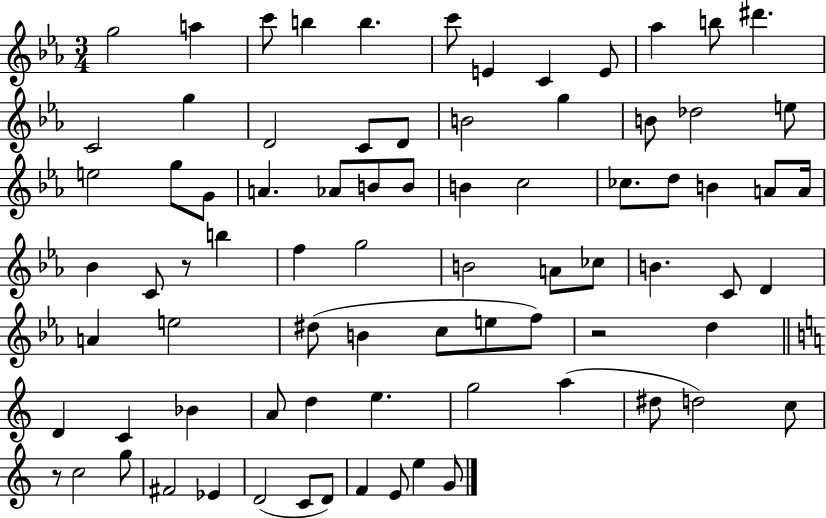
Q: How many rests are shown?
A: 3